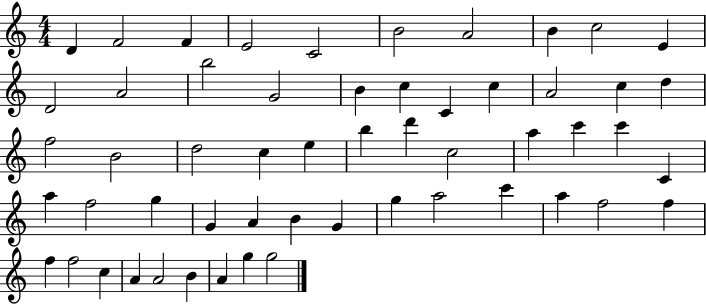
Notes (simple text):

D4/q F4/h F4/q E4/h C4/h B4/h A4/h B4/q C5/h E4/q D4/h A4/h B5/h G4/h B4/q C5/q C4/q C5/q A4/h C5/q D5/q F5/h B4/h D5/h C5/q E5/q B5/q D6/q C5/h A5/q C6/q C6/q C4/q A5/q F5/h G5/q G4/q A4/q B4/q G4/q G5/q A5/h C6/q A5/q F5/h F5/q F5/q F5/h C5/q A4/q A4/h B4/q A4/q G5/q G5/h